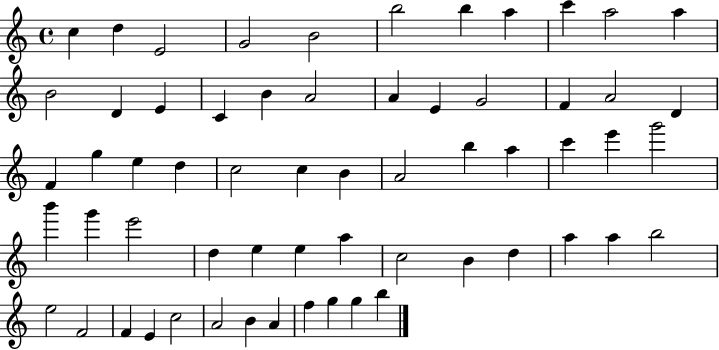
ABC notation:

X:1
T:
M:C
L:1/8
K:C
c2 d2 E4 | G4 B4 | b4 b2 a2 | c'2 a4 a2 |
B4 D2 E2 | C2 B2 A4 | A2 E2 G4 | F2 A4 D2 |
F2 g2 e2 d2 | c4 c2 B2 | A4 b2 a2 | c'2 e'2 g'4 |
b'2 g'2 e'4 | d2 e2 e2 a2 | c4 B2 d2 | a2 a2 b4 |
e4 F4 | F2 E2 c4 | A4 B2 A2 | f2 g2 g2 b2 |]